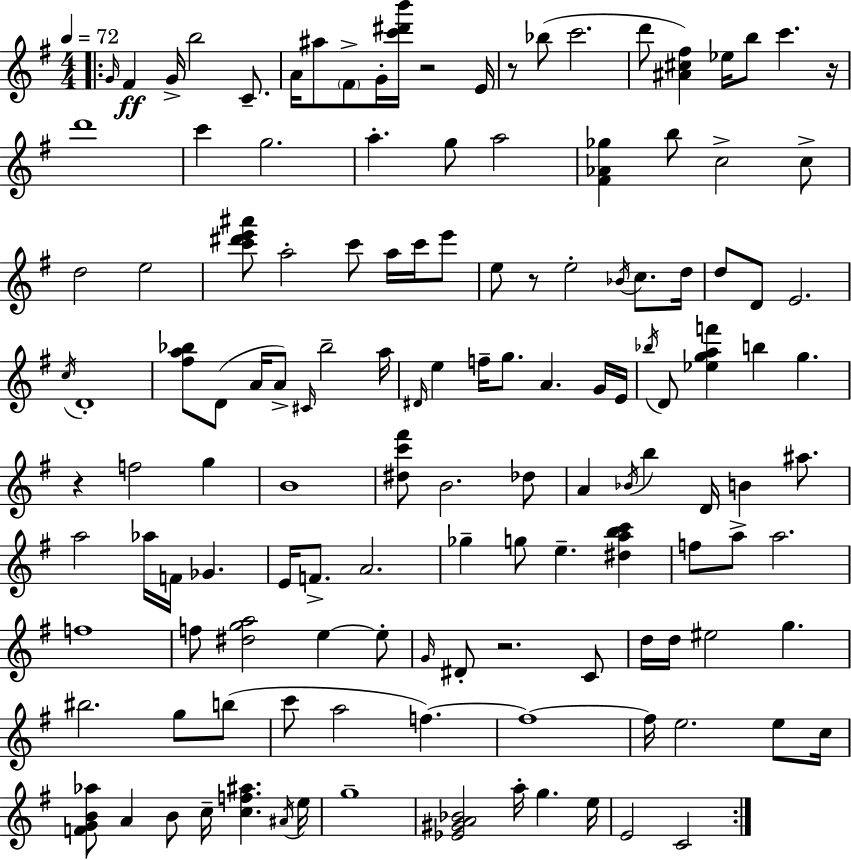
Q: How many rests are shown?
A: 6